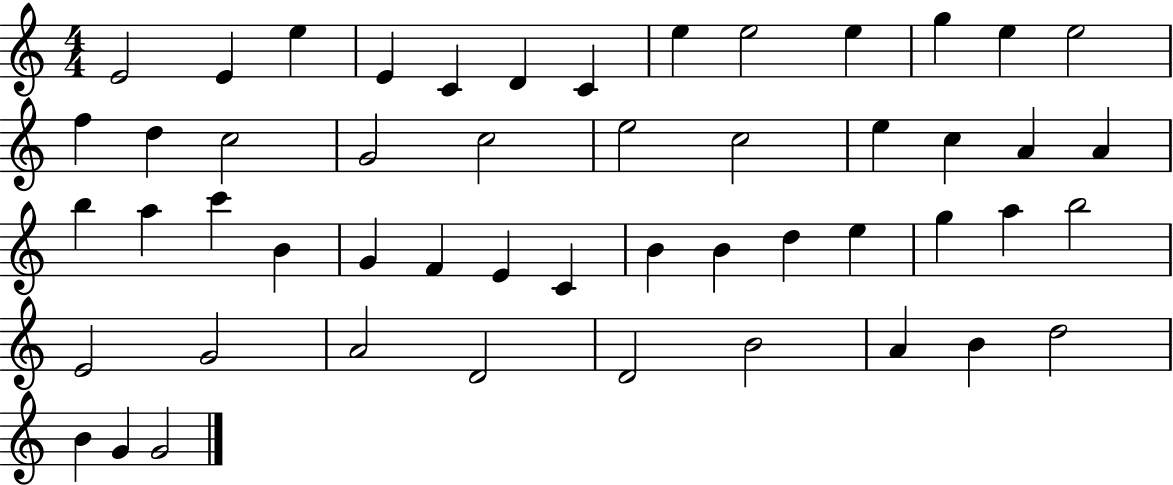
{
  \clef treble
  \numericTimeSignature
  \time 4/4
  \key c \major
  e'2 e'4 e''4 | e'4 c'4 d'4 c'4 | e''4 e''2 e''4 | g''4 e''4 e''2 | \break f''4 d''4 c''2 | g'2 c''2 | e''2 c''2 | e''4 c''4 a'4 a'4 | \break b''4 a''4 c'''4 b'4 | g'4 f'4 e'4 c'4 | b'4 b'4 d''4 e''4 | g''4 a''4 b''2 | \break e'2 g'2 | a'2 d'2 | d'2 b'2 | a'4 b'4 d''2 | \break b'4 g'4 g'2 | \bar "|."
}